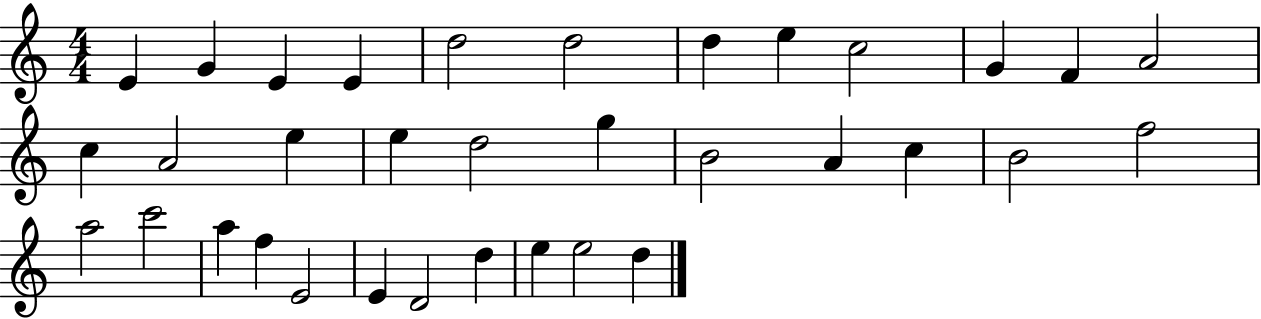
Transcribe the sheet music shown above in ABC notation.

X:1
T:
M:4/4
L:1/8
K:C
E2 G2 E2 E2 | d4 d4 | d2 e2 c4 | G2 F2 A4 |
c2 A4 e2 | e2 d4 g2 | B4 A2 c2 | B4 f4 |
a4 c'4 | a2 f2 E4 | E2 D4 d2 | e2 e4 d2 |]